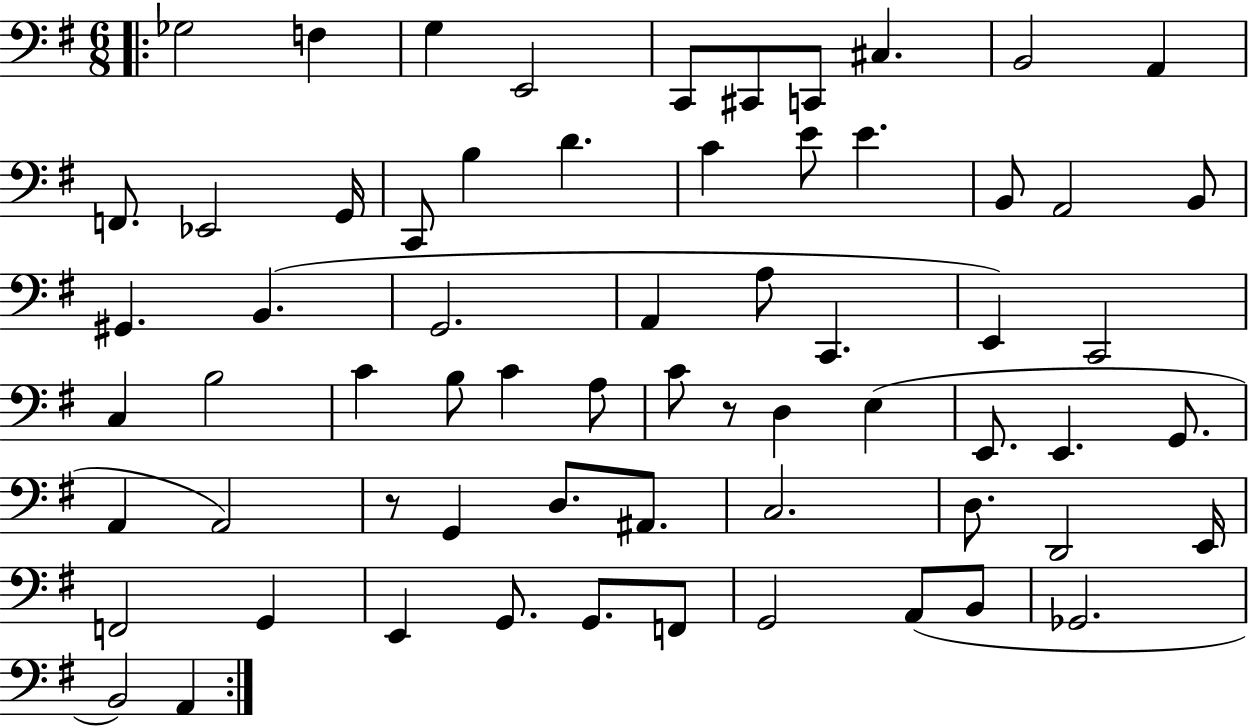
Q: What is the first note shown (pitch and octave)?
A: Gb3